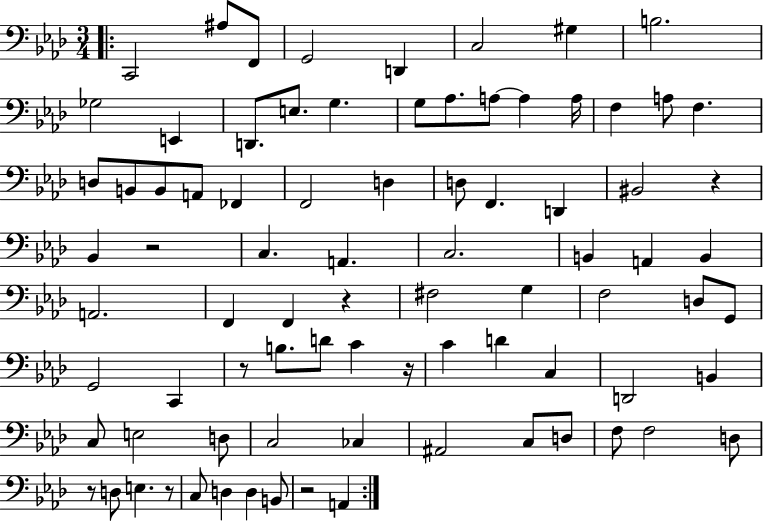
C2/h A#3/e F2/e G2/h D2/q C3/h G#3/q B3/h. Gb3/h E2/q D2/e. E3/e. G3/q. G3/e Ab3/e. A3/e A3/q A3/s F3/q A3/e F3/q. D3/e B2/e B2/e A2/e Fb2/q F2/h D3/q D3/e F2/q. D2/q B#2/h R/q Bb2/q R/h C3/q. A2/q. C3/h. B2/q A2/q B2/q A2/h. F2/q F2/q R/q F#3/h G3/q F3/h D3/e G2/e G2/h C2/q R/e B3/e. D4/e C4/q R/s C4/q D4/q C3/q D2/h B2/q C3/e E3/h D3/e C3/h Cb3/q A#2/h C3/e D3/e F3/e F3/h D3/e R/e D3/e E3/q. R/e C3/e D3/q D3/q B2/e R/h A2/q